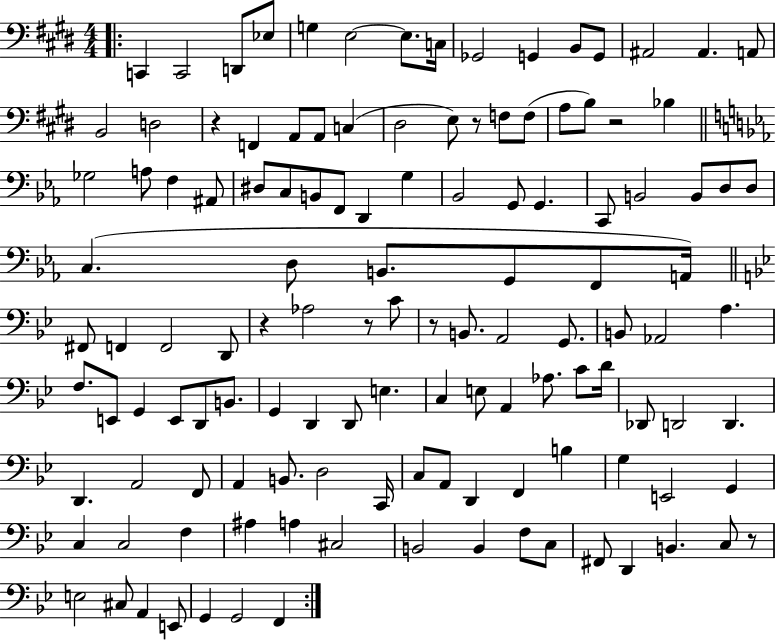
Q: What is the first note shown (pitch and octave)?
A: C2